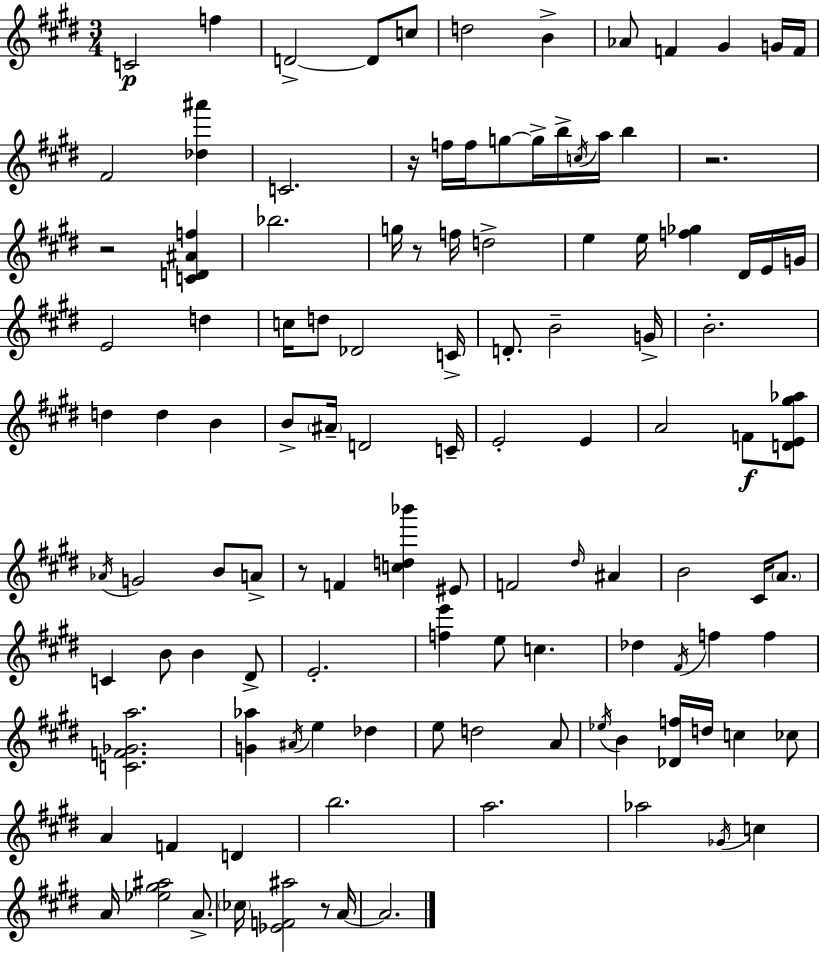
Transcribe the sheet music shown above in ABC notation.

X:1
T:
M:3/4
L:1/8
K:E
!p!=C4 =f2 | !accent!=D4- =D =c | =d4 !accent!B2 | _A =F2 G2 =G/2 =F/2 |
F4 [_d^a']2 | =C6 | z/2 =f/2 =f/2 =g- !accent!=g/2 !accent!b/2 {/=c/2} a/2 b2 | z6 |
z4 [=C=D^A=f]2 | _b6 | =g/2 z =f/2 !accent!=d4 | e2 e/2 [=f_g]2 D/2 E/2 =G/2 |
E4 =d2 | =c/2 =d _D4 !accent!=C/2 | .=D3/2 !tenuto!B4 !accent!=G/2 | .B6 |
=d2 =d2 B2 | !accent!B !tenuto!^A/2 =D4 !tenuto!=C/2 | .E4 E2 | A4 !f!=F [=DEg_a] |
{/_A/2} =G4 B !accent!=A | z =F2 [=c=d_b']2 ^E | =F4 {d/2} ^A2 | B4 C/2 A3/2 |
=C2 B B2 !accent!D | .E6 | [=fe']2 e =c3 | _d2 {/F/2} =f2 =f2 |
[=C=F_Ga]6 | [=G_a]2 {/^A/2} e2 _d2 | e =d4 A | {/_e/2} B2 [_D=f]/2 =d/2 =c2 _c |
A2 =F2 =D2 | b6 | a6 | _a4 {/_G/2} =c2 |
A/2 [_eg^a]4 !accent!=A3/2 | _c/2 [_E=F^a]4 z =A/2- | A6 |]